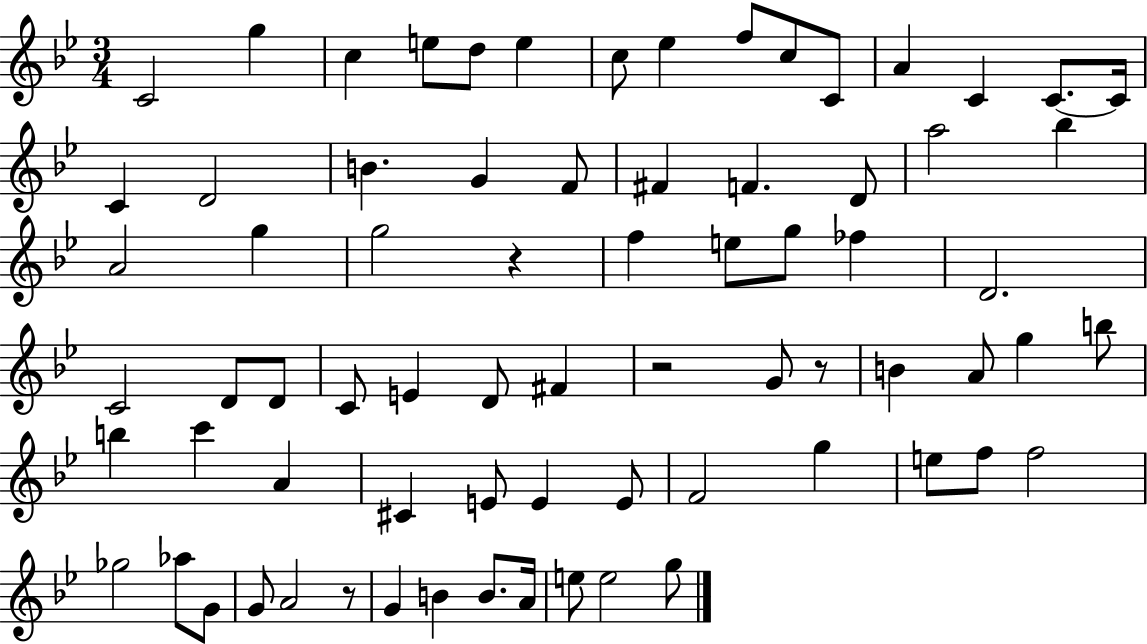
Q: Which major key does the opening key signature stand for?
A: Bb major